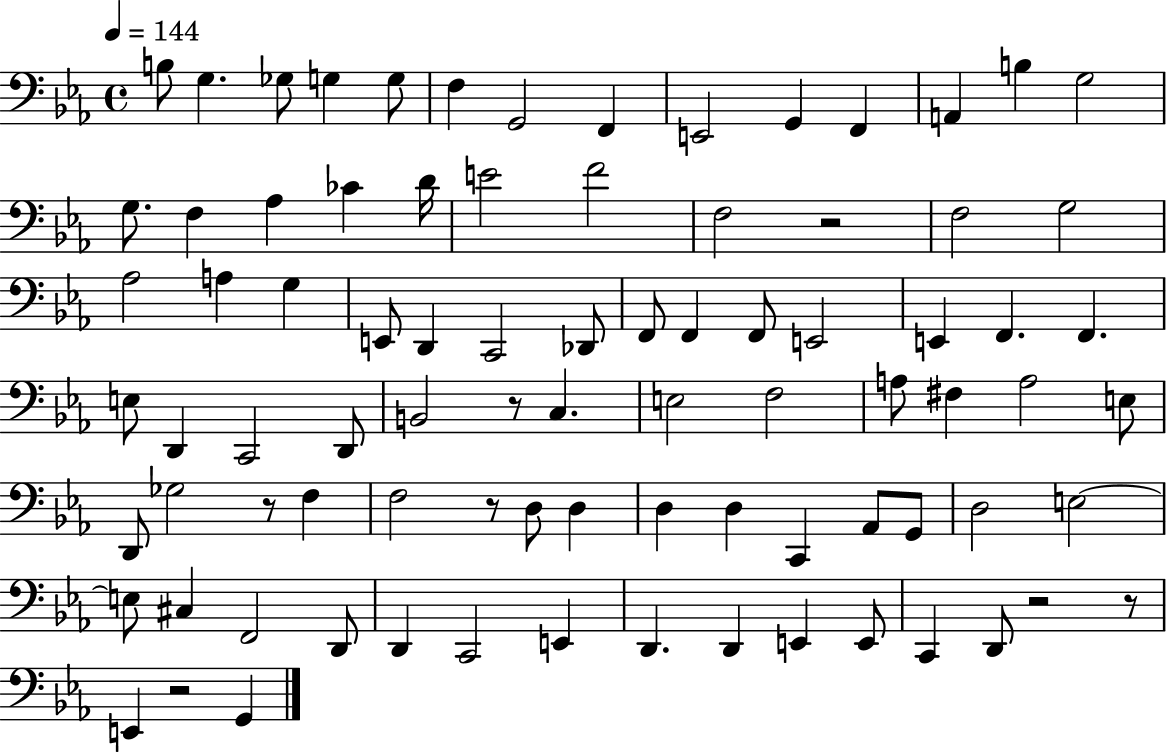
X:1
T:
M:C
L:1/8
Q:1/4=144
K:Eb clef=bass
=B, G,3 _G, =G,2 =G, | F,2 G,,4 F,,2 | =E,,4 G,,2 F,,2 | =A,,2 =B,2 G,4 |
G,3/2 F,2 A,2 _C2 D/2 | =E4 F4 | F,4 z4 | F,4 G,4 |
A,4 =A,2 G,2 | =E,, D,,2 C,,4 _D,, | F,, F,,2 F,, =E,,4 | =E,,2 F,,3 F,,3 |
=E, D,,2 C,,4 D,, | =B,,4 z C,3 | =E,4 F,4 | =A, ^F,2 =A,4 =E, |
D,, _G,4 z F,2 | F,4 z D, D,2 | D,2 D,2 C,,2 A,, G,, | D,4 =E,4- |
=E, ^C,2 F,,4 D,, | D,,2 C,,4 =E,,2 | D,,3 D,,2 =E,,2 =E,, | C,,2 D,, z4 z |
=E,,2 z4 G,,2 |]